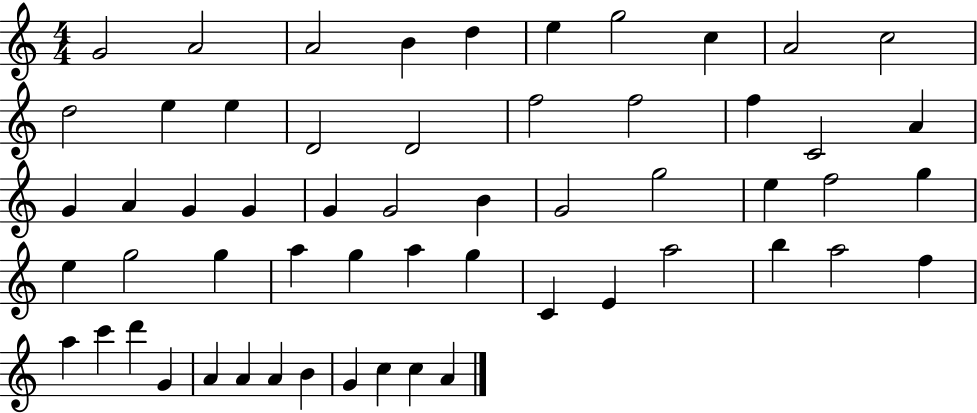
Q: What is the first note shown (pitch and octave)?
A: G4